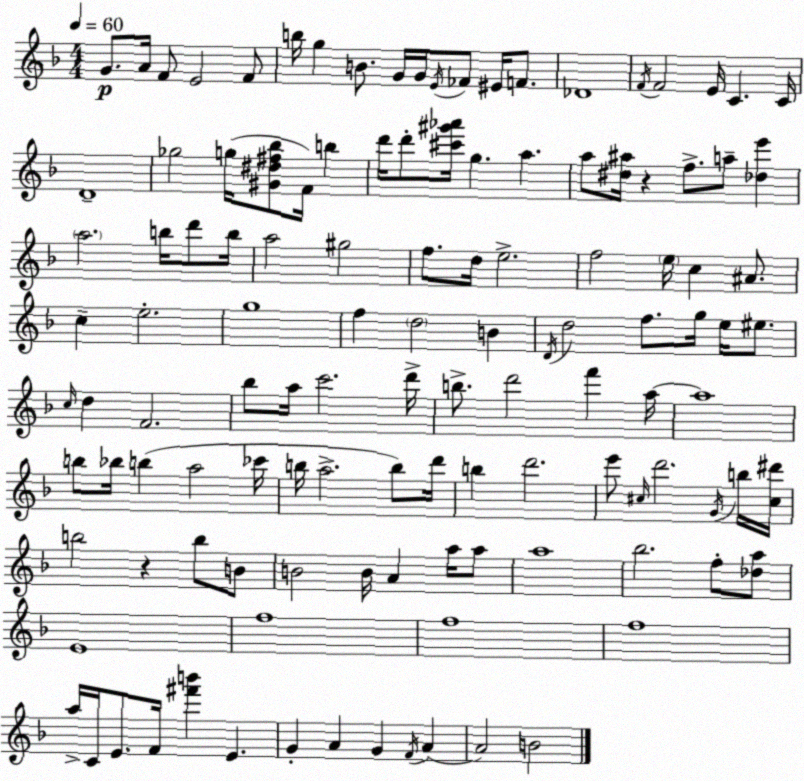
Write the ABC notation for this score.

X:1
T:
M:4/4
L:1/8
Q:1/4=60
K:Dm
!p!G3/2 A/2 F E4 F | =b/2 g2 =B3/2 G/2 G/2 {/E/2} _F ^E/2 =F3/2 | _D8 | {/F/2} F4 E/2 C3 C/2 |
!tenuto!D8 | _g4 (=g/2 [^G^d^fb] =F/2) =b2 | d'/2 .d' [^c'^g'_a']/2 =g3 =a3 | a [^d^a]/2 z2 !accent!f3/2 !tenuto!=a [_de']2 |
a6 =b/2 d' =b/2 | a4 ^g4 | f3/2 d/2 !accent!e6 | f4 e/2 c2 ^A3/2 |
!tenuto!c2 .e6 | g8 | f2 d4 =B2 | {/D/2} d4 f3/2 g/2 e/2 ^e3/2 |
{c/2} d2 F6 | b a/2 c'6 !accent!d'/2 | !accent!=b3/2 d'4 f'2 a/2- | a8 |
=b _b/2 (=b2 a4 _c'/2 | =b/2 !accent!a6 =b) d'/2 | =b2 d'6 | e' {^c/2} d'6 {/G/2} =b/2 [^c^d']/2 |
=b4 z2 =b =B | =B4 =B/2 A2 a/2 a | a8 | b6 .f [_da] |
E8 | f8 | f8 | f8 |
!accent!a/2 C/2 E3/2 F/2 [^f'=b']2 E3 | .G2 A2 G2 {/F/2} (A2 | A4) =B4 |]